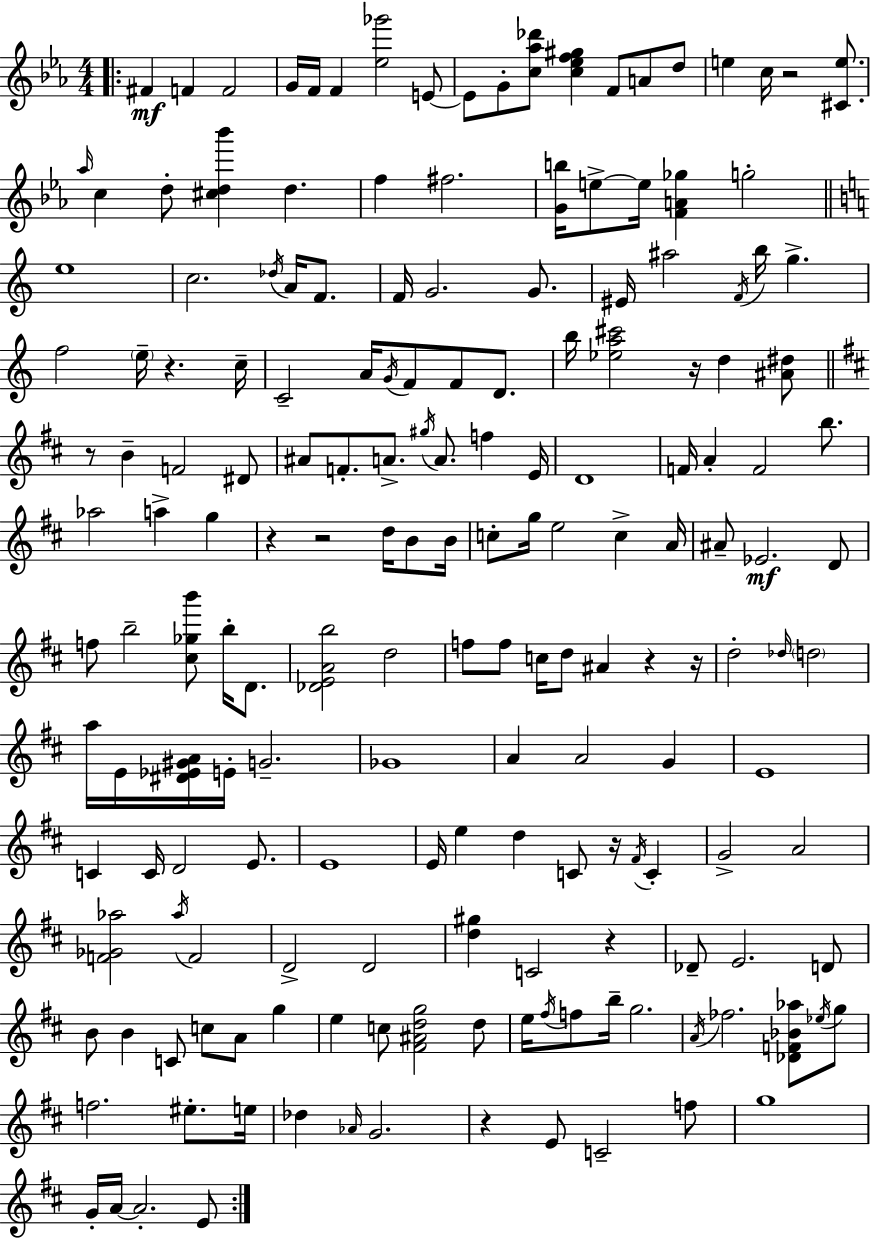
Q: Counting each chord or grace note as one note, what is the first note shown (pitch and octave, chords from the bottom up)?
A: F#4